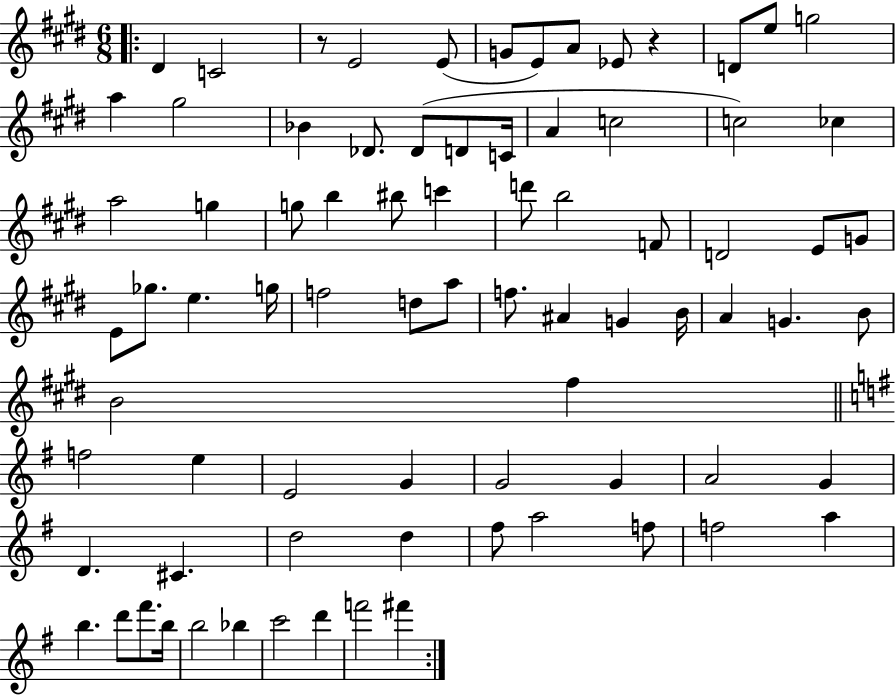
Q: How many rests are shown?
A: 2